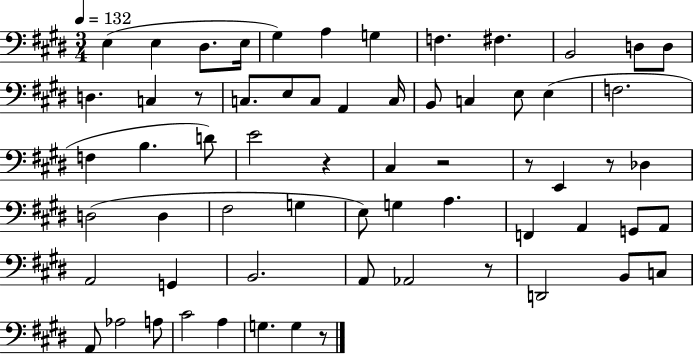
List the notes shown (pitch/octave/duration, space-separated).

E3/q E3/q D#3/e. E3/s G#3/q A3/q G3/q F3/q. F#3/q. B2/h D3/e D3/e D3/q. C3/q R/e C3/e. E3/e C3/e A2/q C3/s B2/e C3/q E3/e E3/q F3/h. F3/q B3/q. D4/e E4/h R/q C#3/q R/h R/e E2/q R/e Db3/q D3/h D3/q F#3/h G3/q E3/e G3/q A3/q. F2/q A2/q G2/e A2/e A2/h G2/q B2/h. A2/e Ab2/h R/e D2/h B2/e C3/e A2/e Ab3/h A3/e C#4/h A3/q G3/q. G3/q R/e